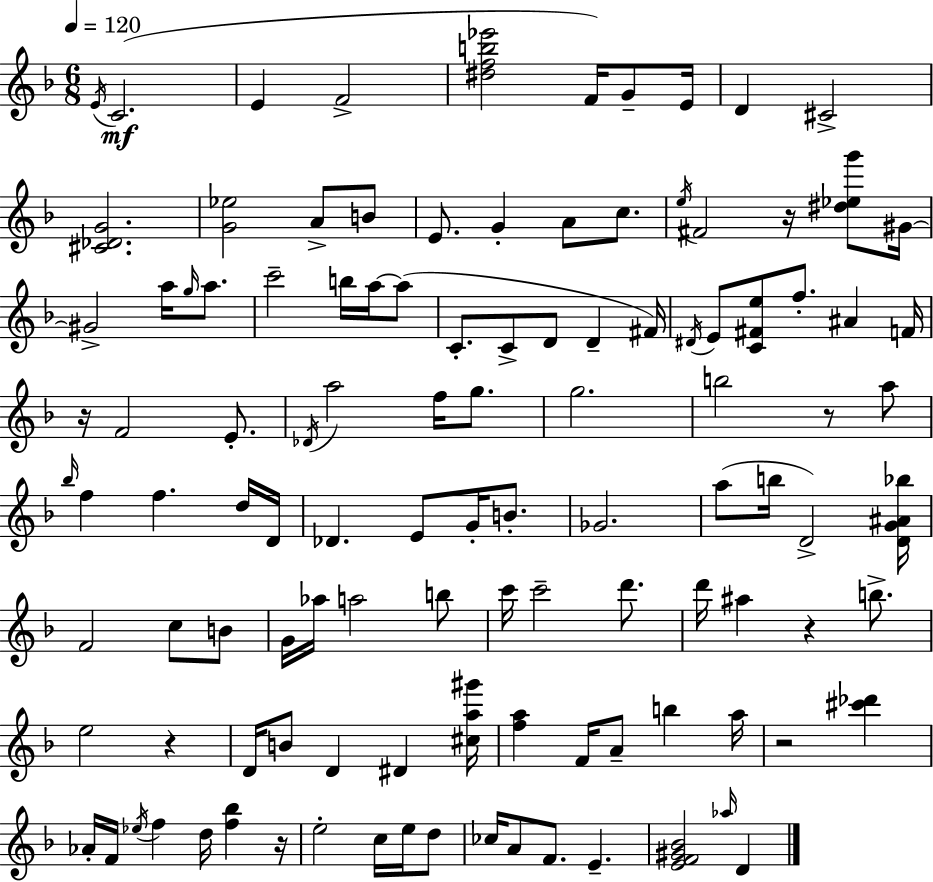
{E4/s} C4/h. E4/q F4/h [D#5,F5,B5,Eb6]/h F4/s G4/e E4/s D4/q C#4/h [C#4,Db4,G4]/h. [G4,Eb5]/h A4/e B4/e E4/e. G4/q A4/e C5/e. {E5/s} F#4/h R/s [D#5,Eb5,G6]/e G#4/s G#4/h A5/s {G5/s} A5/e. C6/h B5/s A5/s A5/e C4/e. C4/e D4/e D4/q F#4/s {D#4/s} E4/e [C4,F#4,E5]/e F5/e. A#4/q F4/s R/s F4/h E4/e. {Db4/s} A5/h F5/s G5/e. G5/h. B5/h R/e A5/e {Bb5/s} F5/q F5/q. D5/s D4/s Db4/q. E4/e G4/s B4/e. Gb4/h. A5/e B5/s D4/h [D4,G4,A#4,Bb5]/s F4/h C5/e B4/e G4/s Ab5/s A5/h B5/e C6/s C6/h D6/e. D6/s A#5/q R/q B5/e. E5/h R/q D4/s B4/e D4/q D#4/q [C#5,A5,G#6]/s [F5,A5]/q F4/s A4/e B5/q A5/s R/h [C#6,Db6]/q Ab4/s F4/s {Eb5/s} F5/q D5/s [F5,Bb5]/q R/s E5/h C5/s E5/s D5/e Cb5/s A4/e F4/e. E4/q. [E4,F4,G#4,Bb4]/h {Ab5/s} D4/q